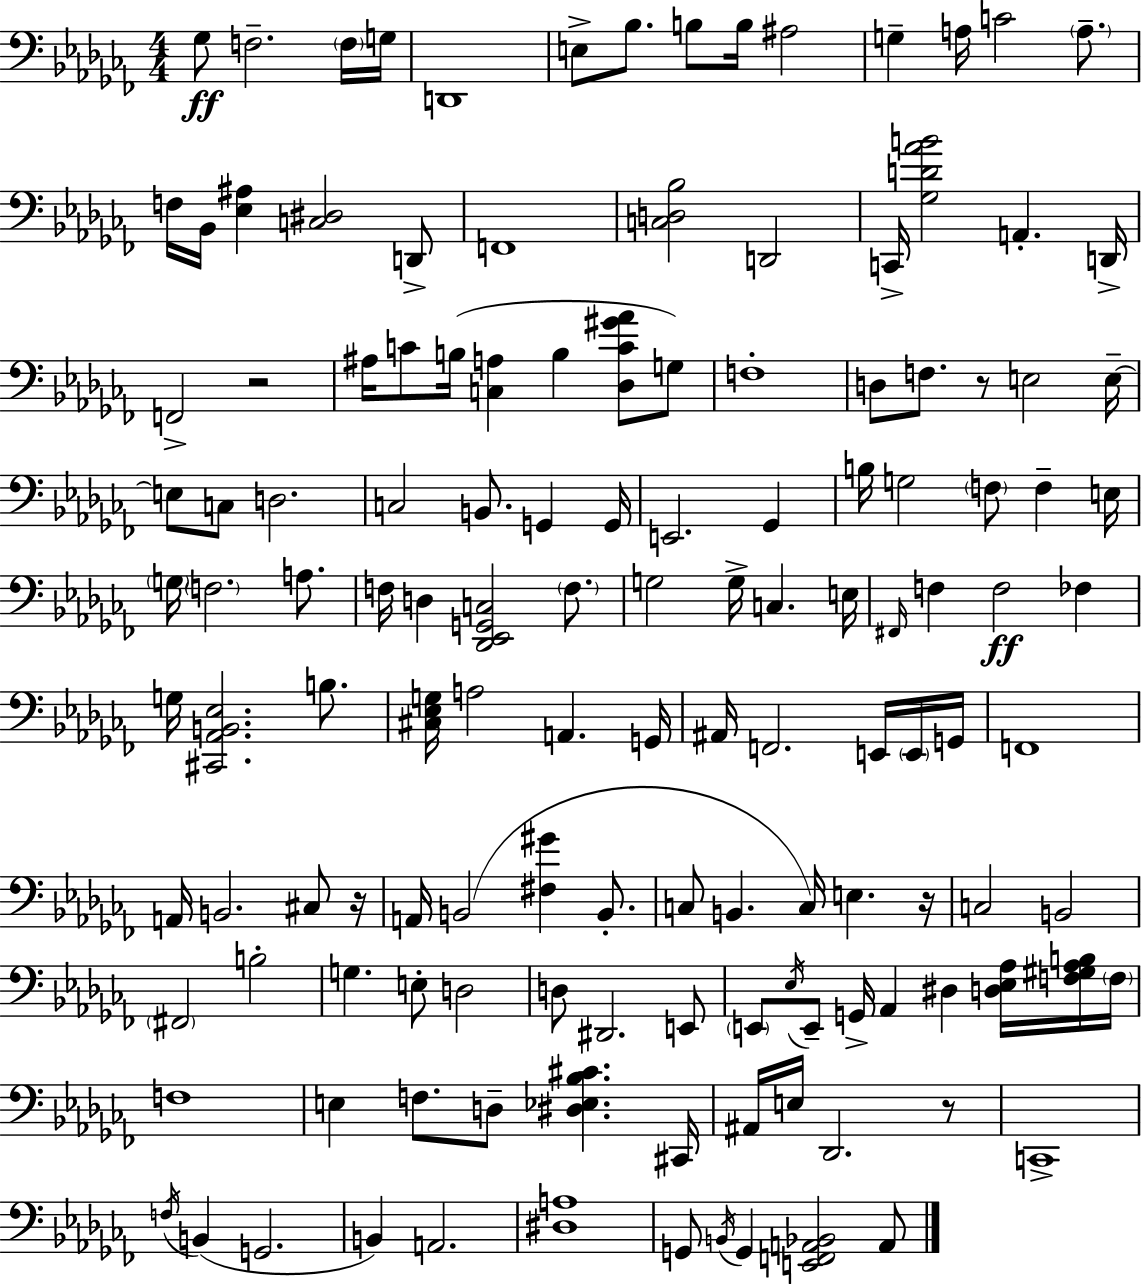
X:1
T:
M:4/4
L:1/8
K:Abm clef=bass
!ff!G, !tenuto!=F,6 =F,/2 =G,/2 | =D,,8 | !accent!=E, B,3/2 =B, =B,/2 ^A,4 | !tenuto!=G,2 =A,/2 =C4 !tenuto!=A,3/2 |
=F,/2 B,,/2 [E,^A,]2 [=C,^D,]4 !accent!=D,, | =F,,8 | [=C,=D,B,]4 =D,,4 | !accent!=C,,/2 [G,=DA=B]4 .=A,,3 !accent!=D,,/2 |
!accent!=F,,4 z4 | ^A,/2 =C (=B,/2 [=C,=A,]2 =B,2 [D,=C^G_A] =G,) | .=F,8 | =D, =F,3/2 z =E,4 !tenuto!=E,/2- |
=E, =C, =D,6 | =C,4 =B,,3/2 =G,,2 =G,,/2 | =E,,6 G,,2 | =B,/2 =G,4 =F, !tenuto!=F,2 =E,/2 |
=G,/2 =F,6 =A,3/2 | =F,/2 =D,2 [_D,,E,,=G,,=C,]4 =F,3/2 | =G,4 !accent!=G,/2 =C,3 =E,/2 | {^F,,/2} =F,2 !ff!=F,4 _F,2 |
=G,/2 [^C,,A,,=B,,E,]6 =B,3/2 | [^C,E,=G,]/2 =A,4 =A,,3 =G,,/2 | ^A,,/2 =F,,6 =E,,/2 =E,,/2 =G,,/2 | =F,,8 |
=A,,/2 =B,,6 ^C, z/2 | =A,,/2 (=B,,4 [^F,^G]2 .=B,,3/2 | =C, =B,,3 =C,/2) =E,3 z/2 | =C,4 =B,,4 |
^F,,4 .=B,4 | =G,3 .=E, =D,4 | =D, ^D,,6 =E,, | =E,, {/_E,/2} !tenuto!=E,, !accent!=G,,/2 A,,2 ^D,2 [=D,_E,A,]/2 [=F,^G,A,=B,]/2 =F,/2 |
=F,8 | =E,2 =F,3/2 !tenuto!=D, [^D,_E,B,^C]3 ^C,,/2 | ^A,,/2 =E,/2 D,,6 z | !accent!=C,,8 |
{/=F,/2} (=B,,2 =G,,6 | =B,,2) =A,,6 | [^D,=A,]8 | =G,, {/=B,,/2} =G,,2 [=E,,=F,,=A,,_B,,]4 =A,, |]